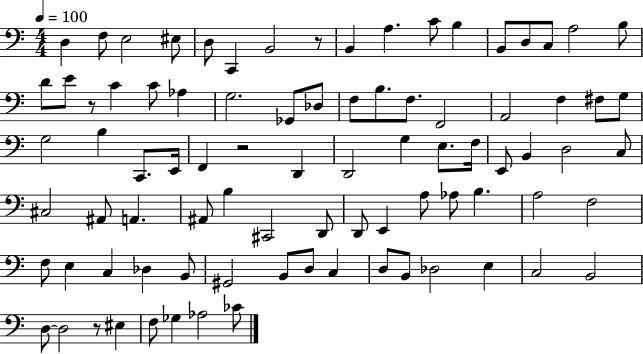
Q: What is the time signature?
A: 4/4